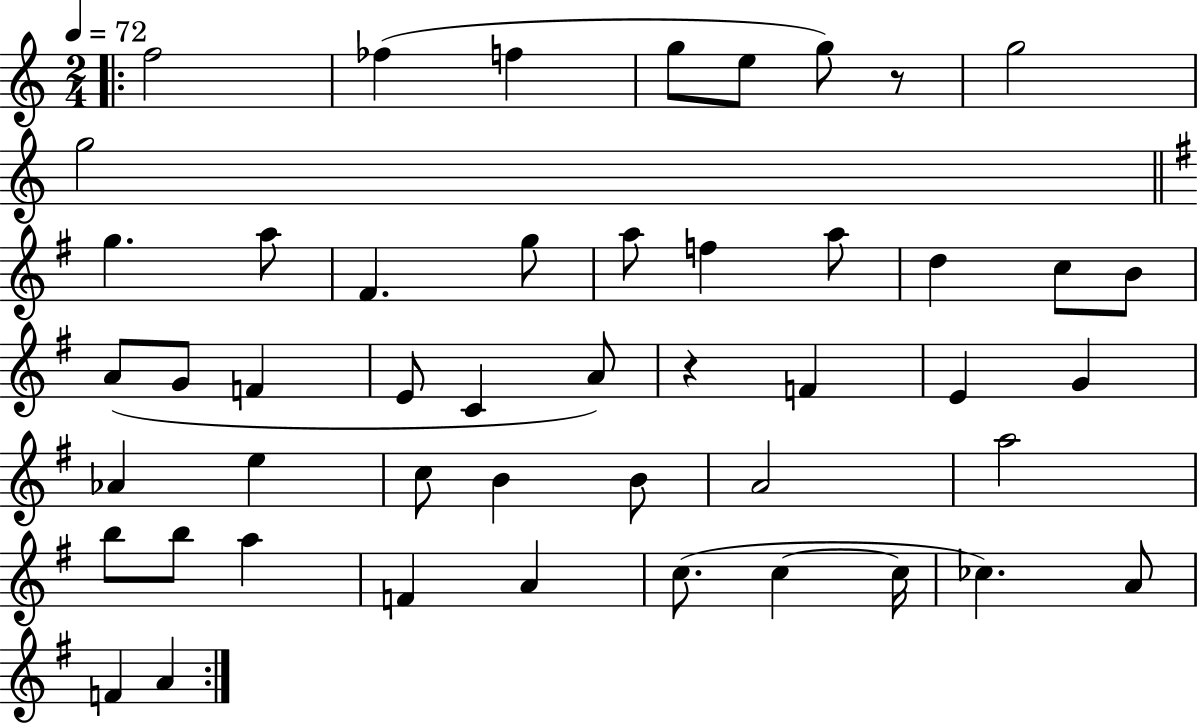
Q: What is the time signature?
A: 2/4